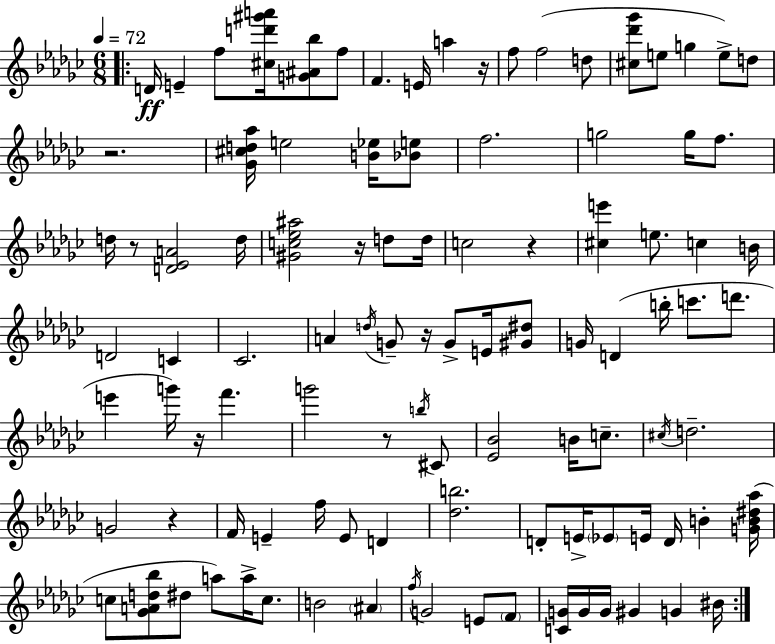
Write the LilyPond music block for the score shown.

{
  \clef treble
  \numericTimeSignature
  \time 6/8
  \key ees \minor
  \tempo 4 = 72
  \repeat volta 2 { \bar ".|:" d'16\ff e'4-- f''8 <cis'' d''' gis''' a'''>16 <g' ais' bes''>8 f''8 | f'4. e'16 a''4 r16 | f''8 f''2( d''8 | <cis'' des''' ges'''>8 e''8 g''4 e''8->) d''8 | \break r2. | <ges' cis'' d'' aes''>16 e''2 <b' ees''>16 <bes' e''>8 | f''2. | g''2 g''16 f''8. | \break d''16 r8 <d' ees' a'>2 d''16 | <gis' c'' ees'' ais''>2 r16 d''8 d''16 | c''2 r4 | <cis'' e'''>4 e''8. c''4 b'16 | \break d'2 c'4 | ces'2. | a'4 \acciaccatura { d''16 } g'8-- r16 g'8-> e'16 <gis' dis''>8 | g'16 d'4( b''16-. c'''8. d'''8. | \break e'''4 g'''16) r16 f'''4. | g'''2 r8 \acciaccatura { b''16 } cis'8 | <ees' bes'>2 b'16 c''8.-- | \acciaccatura { cis''16 } d''2.-- | \break g'2 r4 | f'16 e'4-- f''16 e'8 d'4 | <des'' b''>2. | d'8-. e'16-> \parenthesize ees'8 e'16 d'16 b'4-. <g' b' dis'' aes''>16( | \break c''8 <ges' a' d'' bes''>8 dis''8 a''8) a''16-> c''8. | b'2 \parenthesize ais'4 | \acciaccatura { f''16 } g'2 e'8 \parenthesize f'8 | <c' g'>16 g'16 g'16 gis'4 g'4 bis'16 | \break }
}